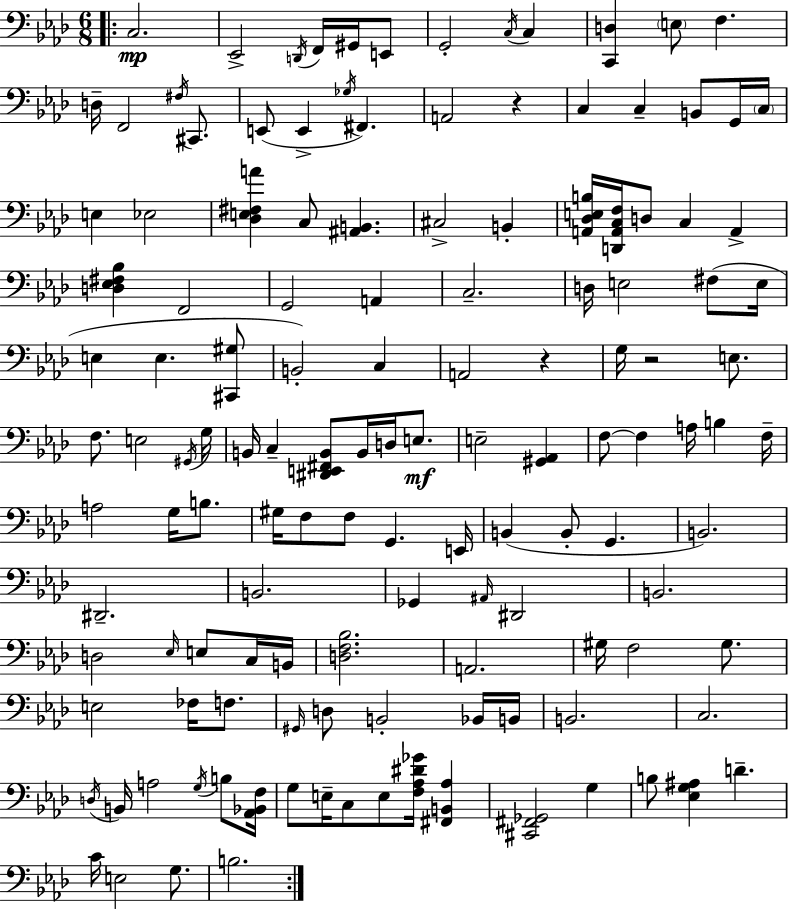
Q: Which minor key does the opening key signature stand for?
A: F minor